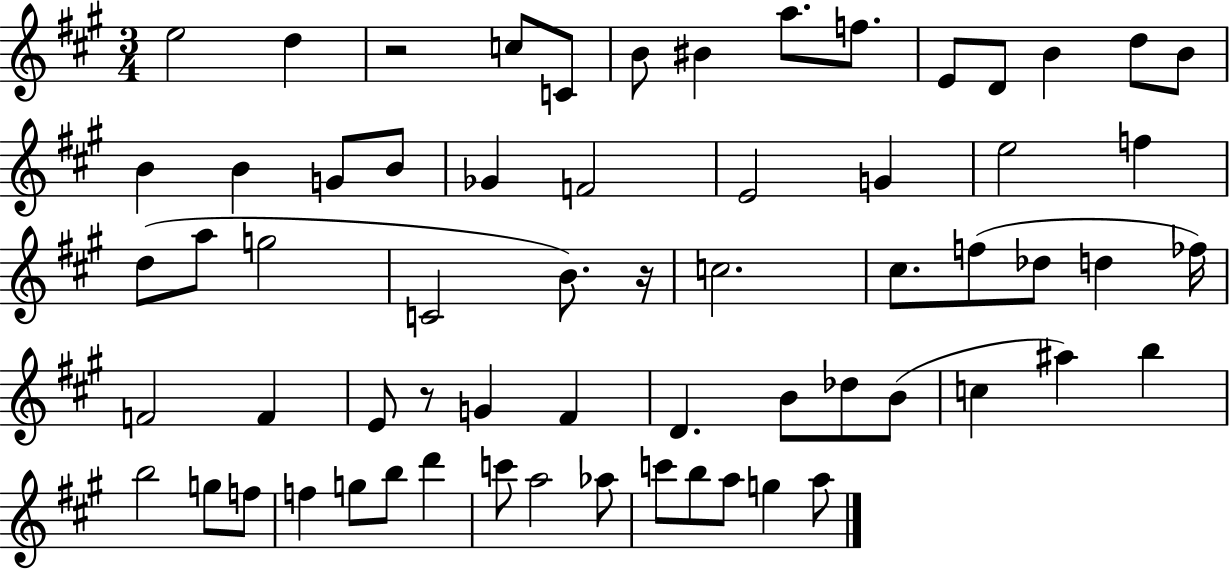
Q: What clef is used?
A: treble